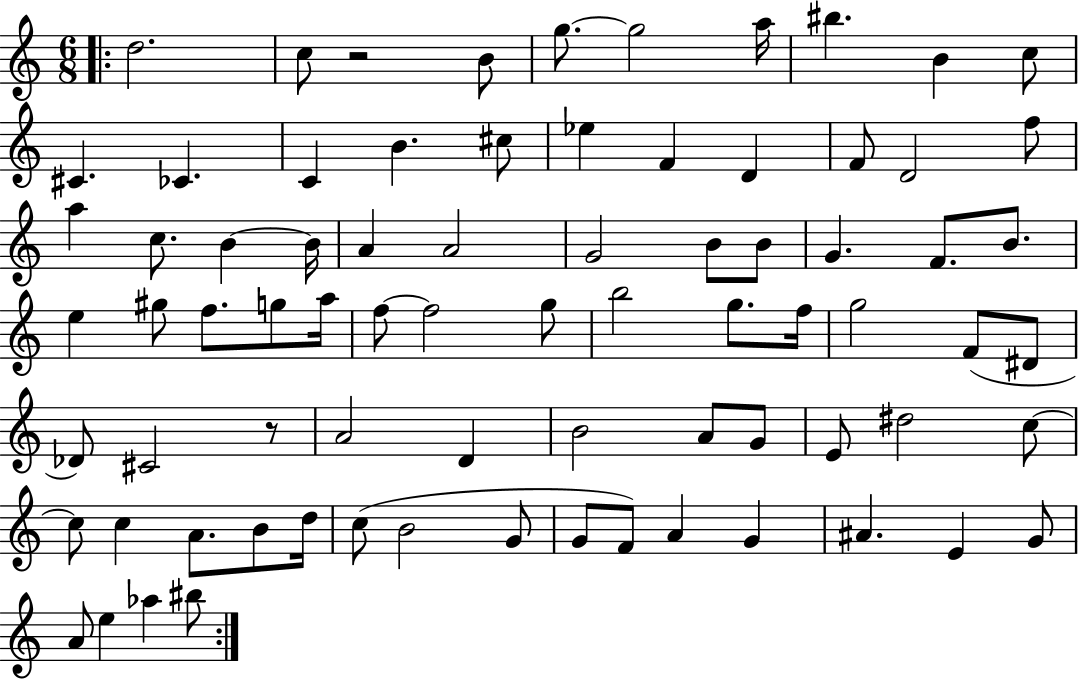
{
  \clef treble
  \numericTimeSignature
  \time 6/8
  \key c \major
  \repeat volta 2 { \bar ".|:" d''2. | c''8 r2 b'8 | g''8.~ g''2 a''16 | bis''4. b'4 c''8 | \break cis'4. ces'4. | c'4 b'4. cis''8 | ees''4 f'4 d'4 | f'8 d'2 f''8 | \break a''4 c''8. b'4~ b'16 | a'4 a'2 | g'2 b'8 b'8 | g'4. f'8. b'8. | \break e''4 gis''8 f''8. g''8 a''16 | f''8~ f''2 g''8 | b''2 g''8. f''16 | g''2 f'8( dis'8 | \break des'8) cis'2 r8 | a'2 d'4 | b'2 a'8 g'8 | e'8 dis''2 c''8~ | \break c''8 c''4 a'8. b'8 d''16 | c''8( b'2 g'8 | g'8 f'8) a'4 g'4 | ais'4. e'4 g'8 | \break a'8 e''4 aes''4 bis''8 | }
}